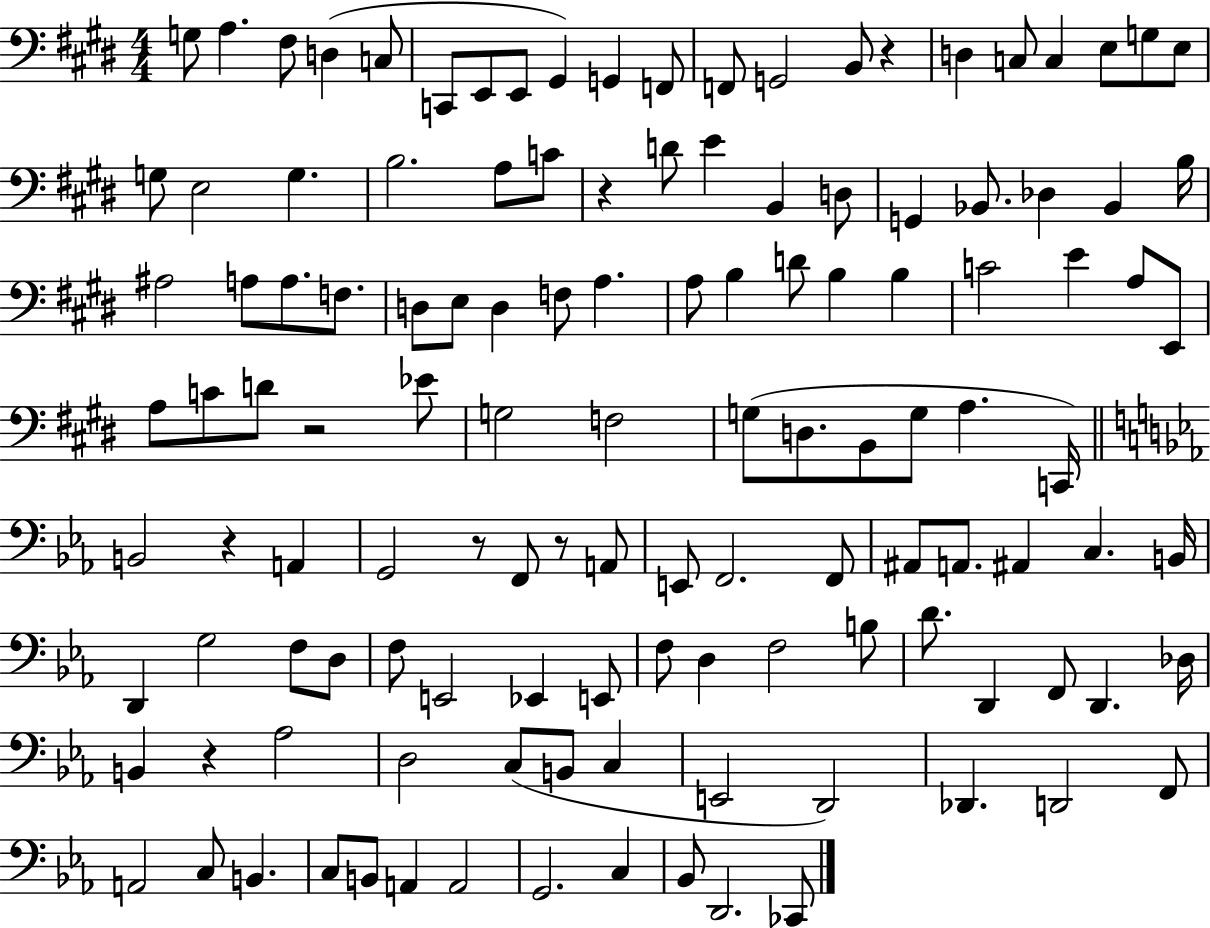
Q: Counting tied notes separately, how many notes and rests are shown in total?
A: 125